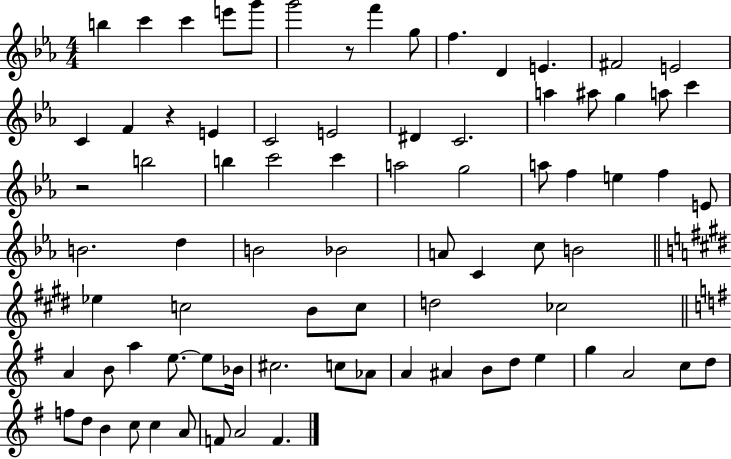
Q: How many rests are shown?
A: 3